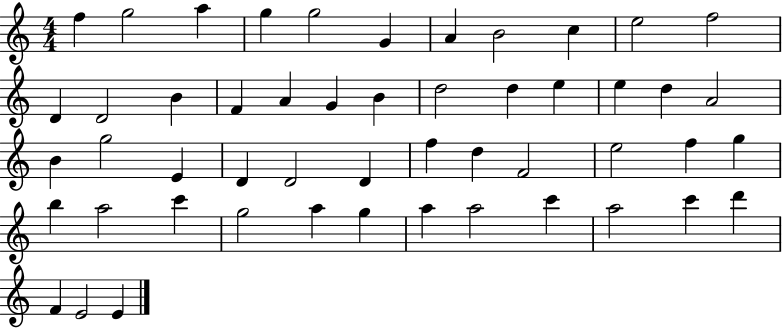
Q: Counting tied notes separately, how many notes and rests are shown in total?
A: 51